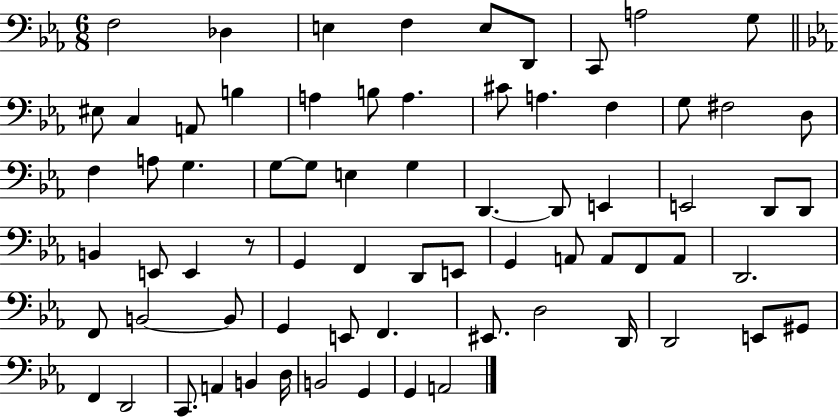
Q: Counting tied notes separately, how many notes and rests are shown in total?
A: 71